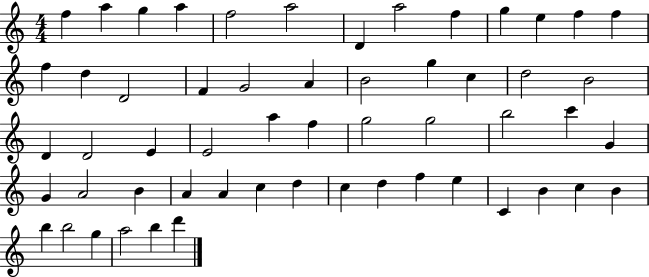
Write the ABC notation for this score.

X:1
T:
M:4/4
L:1/8
K:C
f2 a2 g2 a2 | f4 a4 | D2 a4 f2 | g2 e2 f2 f2 |
f2 d2 D4 | F2 G4 A2 | B4 g2 c2 | d4 B4 |
D2 D4 E2 | E4 a2 f2 | g4 g4 | b4 c'2 G2 |
G2 A4 B2 | A2 A2 c2 d2 | c2 d2 f2 e2 | C2 B2 c2 B2 |
b2 b4 g2 | a4 b2 d'2 |]